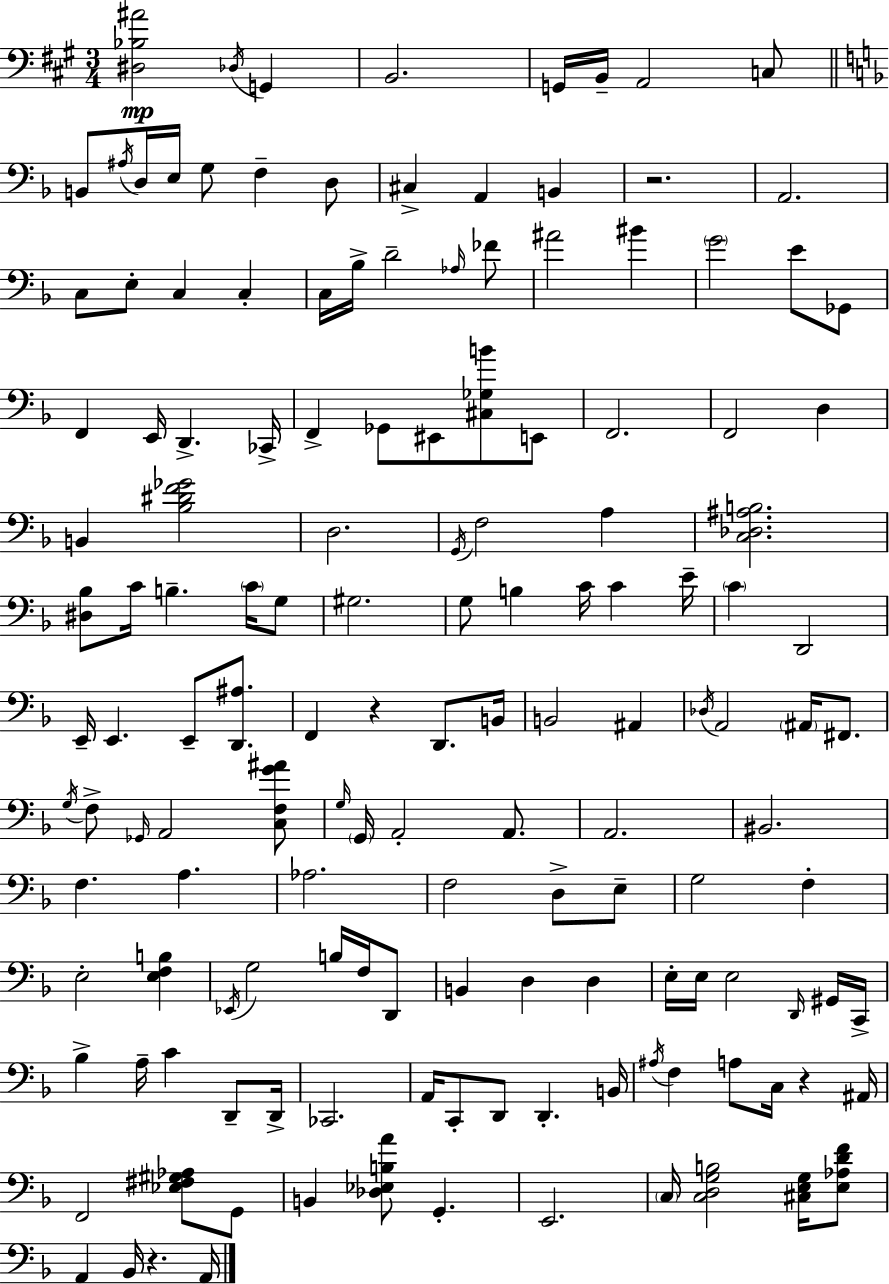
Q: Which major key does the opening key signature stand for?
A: A major